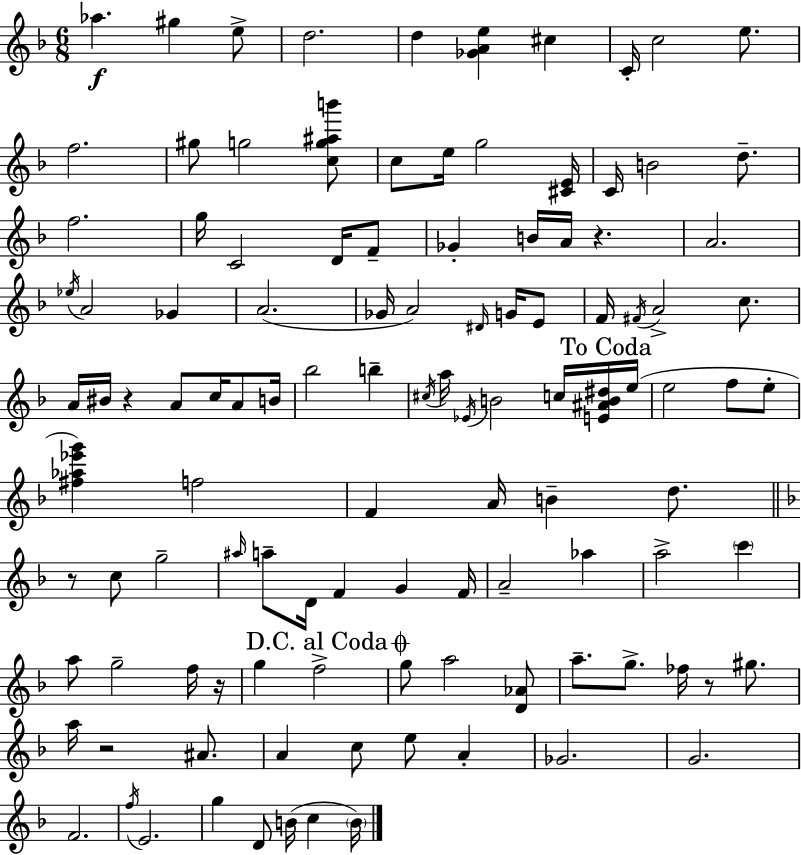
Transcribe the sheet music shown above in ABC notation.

X:1
T:
M:6/8
L:1/8
K:Dm
!f!_a3 ^g2 !accent!e | d6 | d2 [_GAe]2 ^c2 | .C/2 c4 e3/2 |
f6 | ^g =g4 [c=g^a=b'] | c e/2 g4 [^CE]/2 | C/2 =B4 !tenuto!d3/2 |
f6 | g/2 C4 D/2 !tenuto!F | ._G2 =B/2 A/2 z3 | A6 |
{/_e/2} A4 _G2 | (A6 | _G/2 A4) {^D/2} =G/2 E | F/2 {/^F/2} !accent!A4 c3/2 |
A/2 ^B/2 z2 A c/2 A =B/2 | b4 !tenuto!=b2 | {/^c/2} a/2 {/_E/2} =B4 =c/2 [=E^A=B^d]/2 (=e/2 "^To Coda"| e4 f .e |
[^f_a_e'g']2) =f4 | F2 A/2 !tenuto!=B2 d3/2 ||
K:Dm
z c !tenuto!g4 | {^a/2} !tenuto!=a D/2 F2 G2 F/2 | !tenuto!A4 _a2 | !accent!a4 c'2 |
a !tenuto!g4 f/2 z/2 | g2 !accent!f4 "^D.C. al Coda"| !coda!g a4 [D_A] | !tenuto!a3/2 !accent!g3/2 _f/2 z ^g3/2 |
a/2 z4 ^A3/2 | A2 c e .A2 | _G6 | G6 |
F6 | {/f/2} E6 | g2 D (=B/2 c2 =B/2) |]